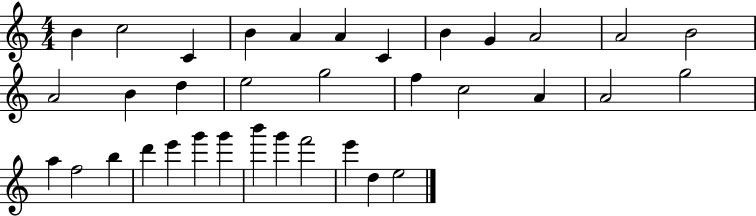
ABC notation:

X:1
T:
M:4/4
L:1/8
K:C
B2 c4 C2 | B2 A2 A2 C2 | B2 G2 A4 | A4 B4 |
A4 B2 d2 | e4 g4 | f2 c4 A2 | A4 g4 |
a2 f4 b2 | d'2 e'2 g'2 g'2 | b'2 g'2 f'4 | e'2 d2 e4 |]